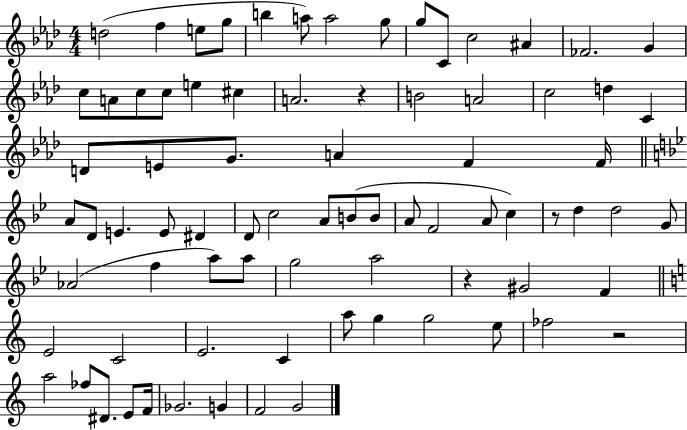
{
  \clef treble
  \numericTimeSignature
  \time 4/4
  \key aes \major
  d''2( f''4 e''8 g''8 | b''4 a''8) a''2 g''8 | g''8 c'8 c''2 ais'4 | fes'2. g'4 | \break c''8 a'8 c''8 c''8 e''4 cis''4 | a'2. r4 | b'2 a'2 | c''2 d''4 c'4 | \break d'8 e'8 g'8. a'4 f'4 f'16 | \bar "||" \break \key bes \major a'8 d'8 e'4. e'8 dis'4 | d'8 c''2 a'8 b'8( b'8 | a'8 f'2 a'8 c''4) | r8 d''4 d''2 g'8 | \break aes'2( f''4 a''8) a''8 | g''2 a''2 | r4 gis'2 f'4 | \bar "||" \break \key a \minor e'2 c'2 | e'2. c'4 | a''8 g''4 g''2 e''8 | fes''2 r2 | \break a''2 fes''8 dis'8. e'8 f'16 | ges'2. g'4 | f'2 g'2 | \bar "|."
}